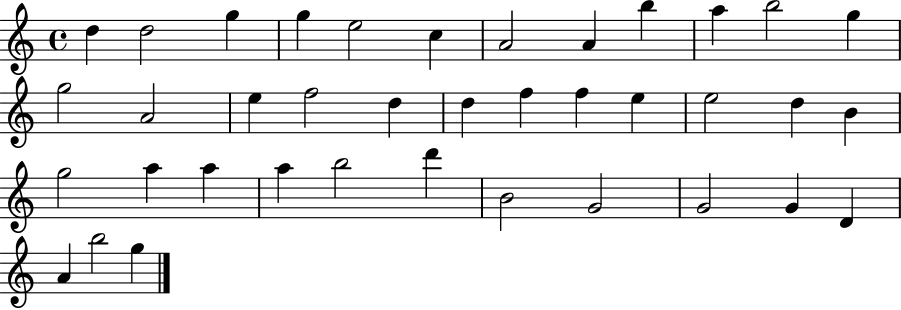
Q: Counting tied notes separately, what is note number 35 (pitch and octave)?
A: D4